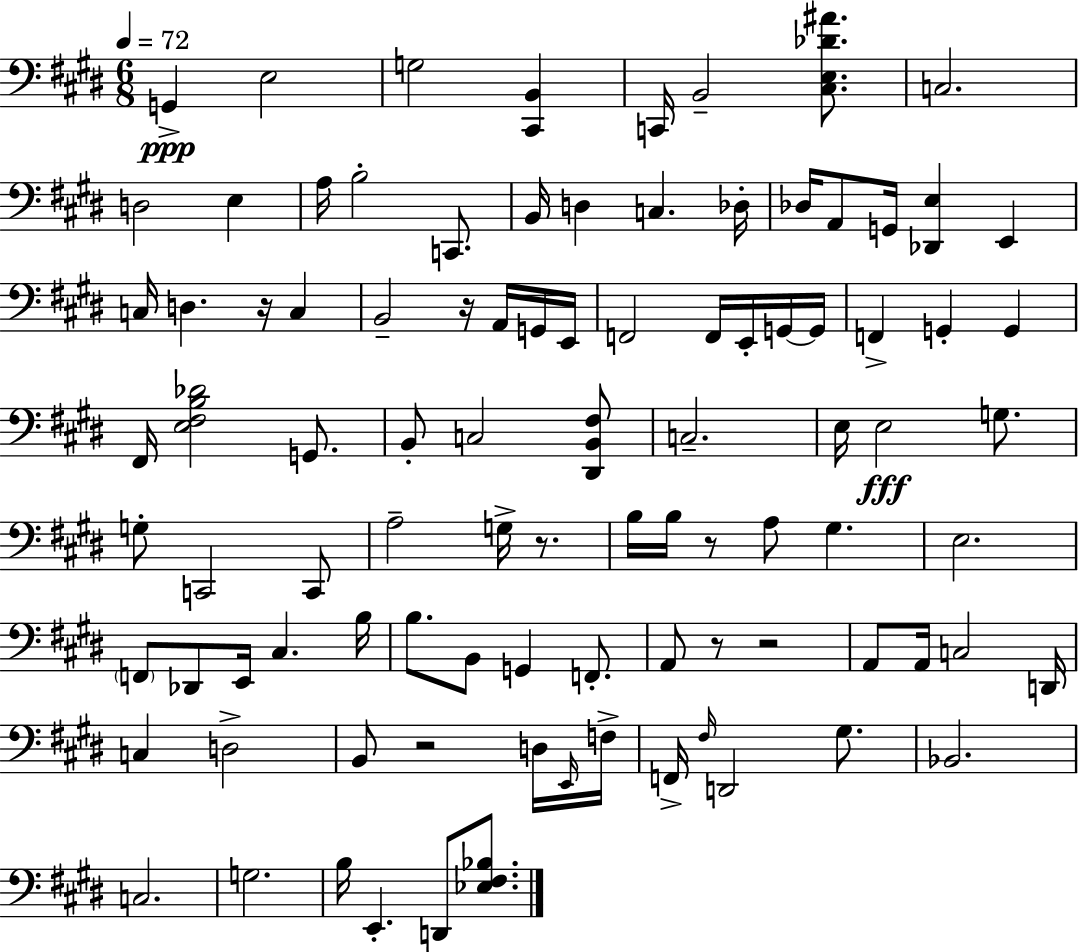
{
  \clef bass
  \numericTimeSignature
  \time 6/8
  \key e \major
  \tempo 4 = 72
  g,4->\ppp e2 | g2 <cis, b,>4 | c,16 b,2-- <cis e des' ais'>8. | c2. | \break d2 e4 | a16 b2-. c,8. | b,16 d4 c4. des16-. | des16 a,8 g,16 <des, e>4 e,4 | \break c16 d4. r16 c4 | b,2-- r16 a,16 g,16 e,16 | f,2 f,16 e,16-. g,16~ g,16 | f,4-> g,4-. g,4 | \break fis,16 <e fis b des'>2 g,8. | b,8-. c2 <dis, b, fis>8 | c2.-- | e16 e2\fff g8. | \break g8-. c,2 c,8 | a2-- g16-> r8. | b16 b16 r8 a8 gis4. | e2. | \break \parenthesize f,8 des,8 e,16 cis4. b16 | b8. b,8 g,4 f,8.-. | a,8 r8 r2 | a,8 a,16 c2 d,16 | \break c4 d2-> | b,8 r2 d16 \grace { e,16 } f16-> | f,16-> \grace { fis16 } d,2 gis8. | bes,2. | \break c2. | g2. | b16 e,4.-. d,8 <ees fis bes>8. | \bar "|."
}